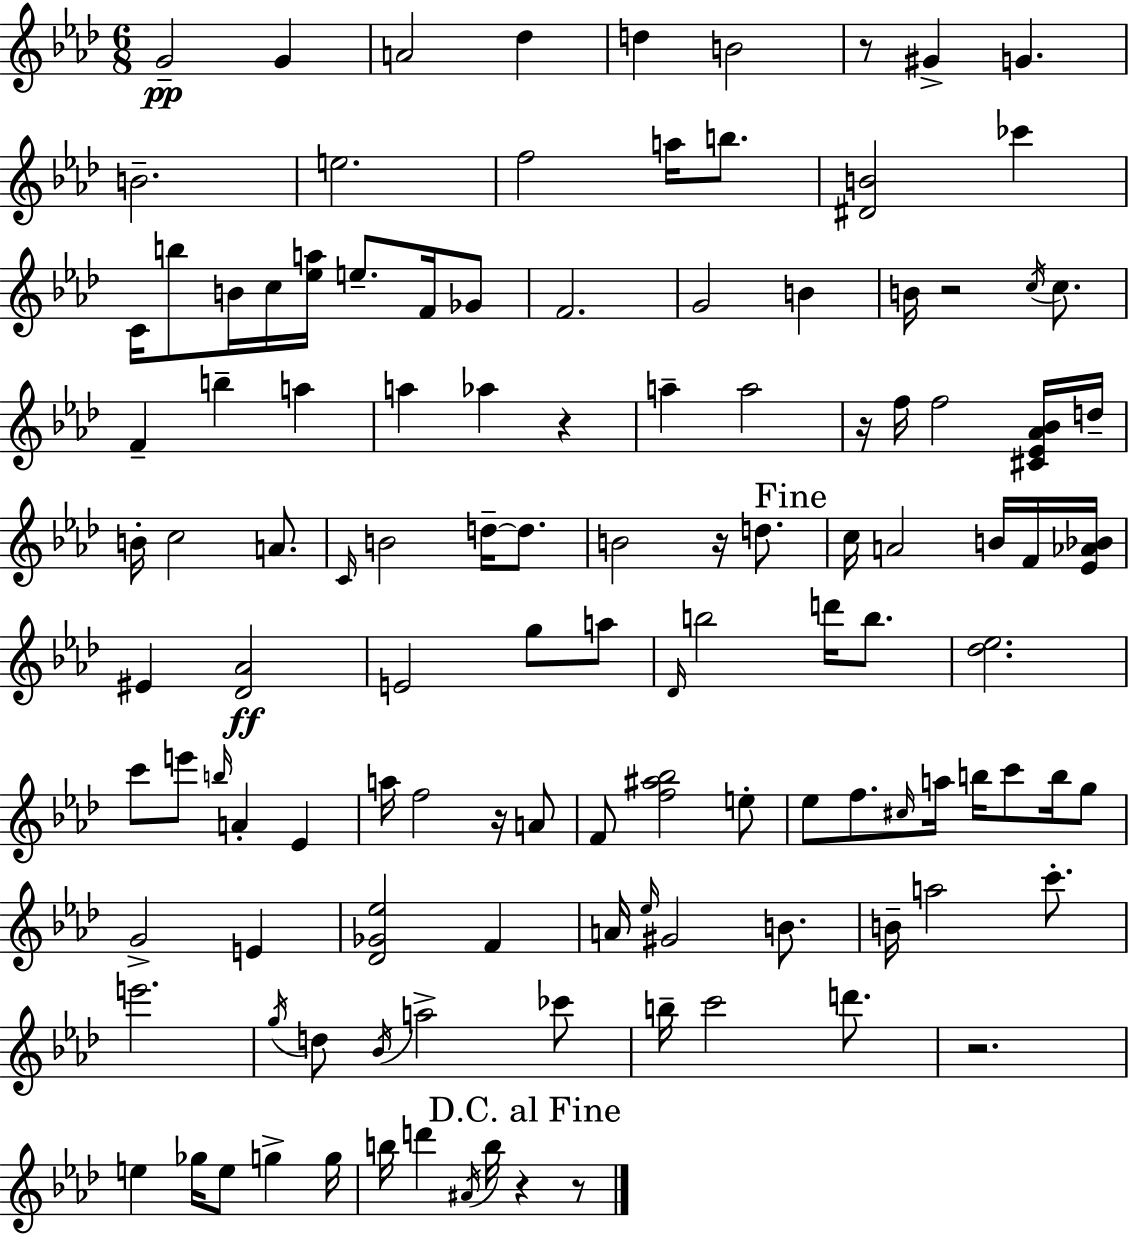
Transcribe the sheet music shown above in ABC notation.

X:1
T:
M:6/8
L:1/8
K:Fm
!pp!!tenuto!G4 G2 | =A4 d2 | =d2 =B4 | z !accent!^G2 =G3 |
!tenuto!=B6 | =e6 | f4 =a/2 =b3/2 | [^D=B]4 _c'2 |
C/2 =b =B/2 c/2 [e=a]/2 !tenuto!=e3/2 F/2 _G | F6 | G4 =B2 | =B/2 z4 {/c/2} c3/2 |
!tenuto!F2 !tenuto!=b2 =a2 | =a2 _a2 z2 | !tenuto!=a2 =a4 | z/2 f/2 f4 [^CEAB]/2 !tenuto!=d/2 |
.=B/2 c4 =A3/2 | {C/2} =B4 !tenuto!=d/2- =d3/2 | =B4 z/2 =d3/2 "^Fine"| c/2 =A4 =B/2 F/2 [E_A_B]/2 |
^E2 !ff![DA]4 | =E4 g =a | {D/2} =b4 =d'/2 =b3/2 | [de]6 |
c' =e' {=b/2} .=A2 _E2 | =a/2 f4 z/2 =A | F [f^ab]4 .=e | e f3/2 {^c/2} =a/2 =b/2 =c' =b/2 g |
!accent!G4 =E2 | [D_Ge]4 F2 | =A/2 {e/2} ^G4 =B3/2 | !tenuto!=B/2 =a4 .c'3/2 |
=e'6 | {/g/2} =d {/B/2} !accent!=a4 _c' | !tenuto!=b/2 c'4 =d'3/2 | z6 |
=e2 _g/2 =e !accent!=g2 =g/2 | =b/2 =d'2 {/^A/2} =b/2 z2 z "^D.C. al Fine"|]